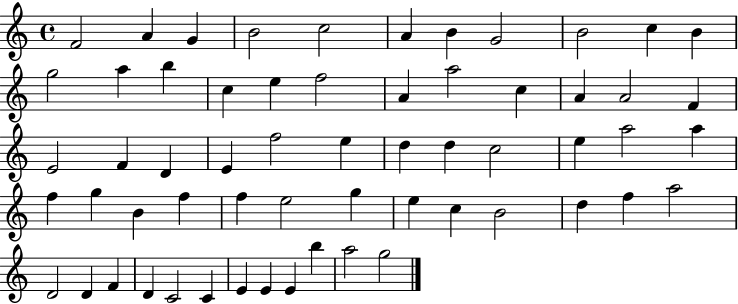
F4/h A4/q G4/q B4/h C5/h A4/q B4/q G4/h B4/h C5/q B4/q G5/h A5/q B5/q C5/q E5/q F5/h A4/q A5/h C5/q A4/q A4/h F4/q E4/h F4/q D4/q E4/q F5/h E5/q D5/q D5/q C5/h E5/q A5/h A5/q F5/q G5/q B4/q F5/q F5/q E5/h G5/q E5/q C5/q B4/h D5/q F5/q A5/h D4/h D4/q F4/q D4/q C4/h C4/q E4/q E4/q E4/q B5/q A5/h G5/h